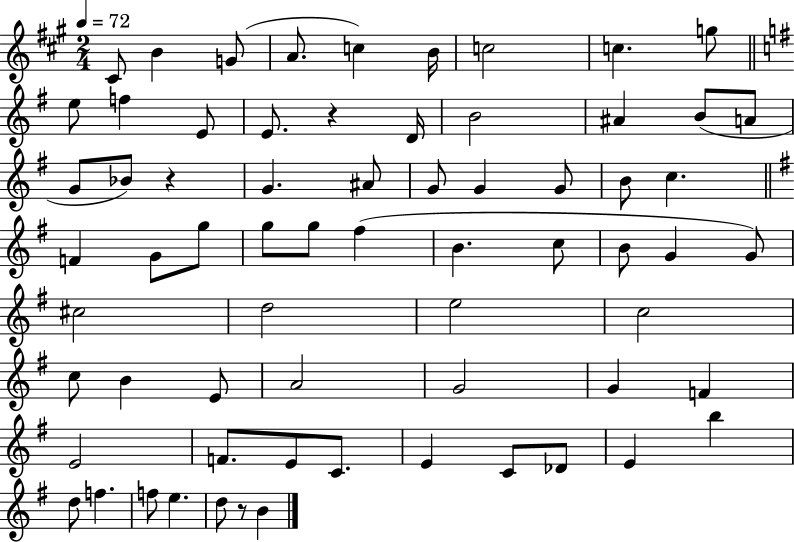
C#4/e B4/q G4/e A4/e. C5/q B4/s C5/h C5/q. G5/e E5/e F5/q E4/e E4/e. R/q D4/s B4/h A#4/q B4/e A4/e G4/e Bb4/e R/q G4/q. A#4/e G4/e G4/q G4/e B4/e C5/q. F4/q G4/e G5/e G5/e G5/e F#5/q B4/q. C5/e B4/e G4/q G4/e C#5/h D5/h E5/h C5/h C5/e B4/q E4/e A4/h G4/h G4/q F4/q E4/h F4/e. E4/e C4/e. E4/q C4/e Db4/e E4/q B5/q D5/e F5/q. F5/e E5/q. D5/e R/e B4/q